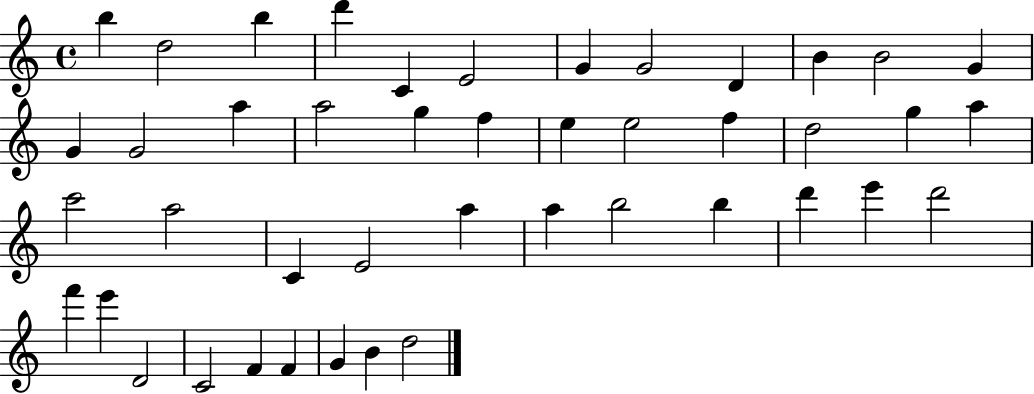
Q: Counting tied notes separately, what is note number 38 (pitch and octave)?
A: D4